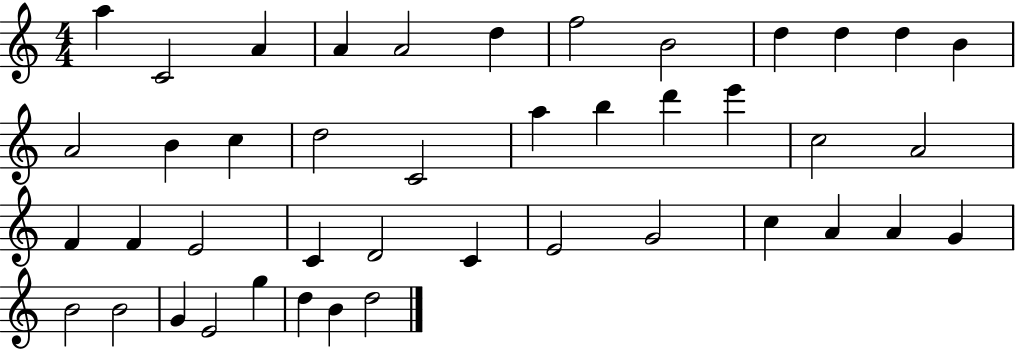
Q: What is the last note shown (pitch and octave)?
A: D5